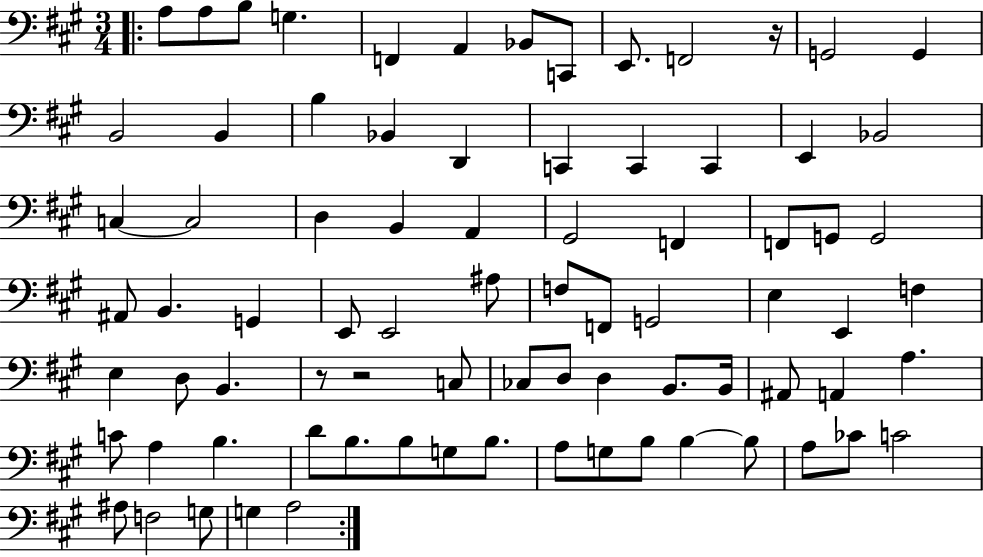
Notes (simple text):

A3/e A3/e B3/e G3/q. F2/q A2/q Bb2/e C2/e E2/e. F2/h R/s G2/h G2/q B2/h B2/q B3/q Bb2/q D2/q C2/q C2/q C2/q E2/q Bb2/h C3/q C3/h D3/q B2/q A2/q G#2/h F2/q F2/e G2/e G2/h A#2/e B2/q. G2/q E2/e E2/h A#3/e F3/e F2/e G2/h E3/q E2/q F3/q E3/q D3/e B2/q. R/e R/h C3/e Cb3/e D3/e D3/q B2/e. B2/s A#2/e A2/q A3/q. C4/e A3/q B3/q. D4/e B3/e. B3/e G3/e B3/e. A3/e G3/e B3/e B3/q B3/e A3/e Cb4/e C4/h A#3/e F3/h G3/e G3/q A3/h